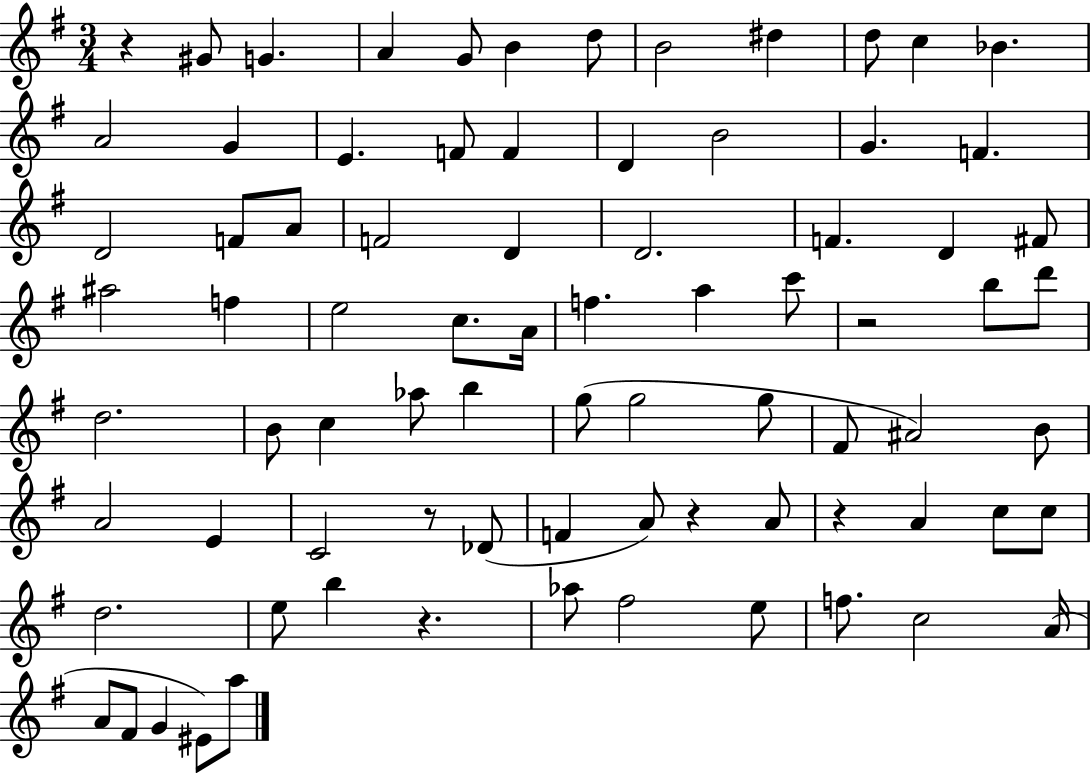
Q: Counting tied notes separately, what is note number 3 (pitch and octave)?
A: A4